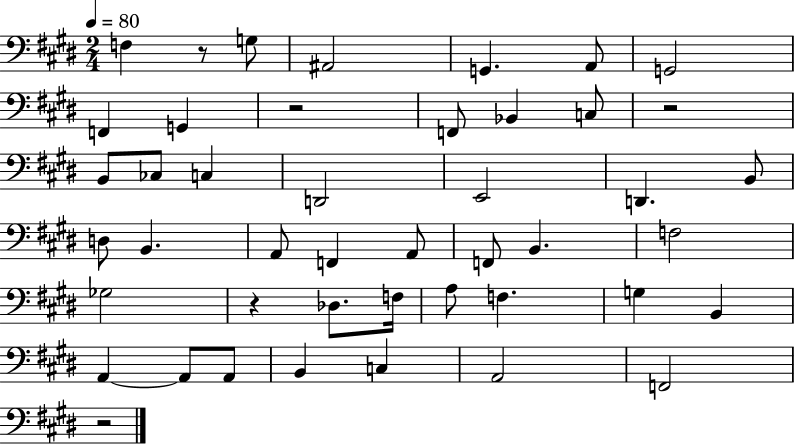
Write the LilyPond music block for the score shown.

{
  \clef bass
  \numericTimeSignature
  \time 2/4
  \key e \major
  \tempo 4 = 80
  f4 r8 g8 | ais,2 | g,4. a,8 | g,2 | \break f,4 g,4 | r2 | f,8 bes,4 c8 | r2 | \break b,8 ces8 c4 | d,2 | e,2 | d,4. b,8 | \break d8 b,4. | a,8 f,4 a,8 | f,8 b,4. | f2 | \break ges2 | r4 des8. f16 | a8 f4. | g4 b,4 | \break a,4~ a,8 a,8 | b,4 c4 | a,2 | f,2 | \break r2 | \bar "|."
}